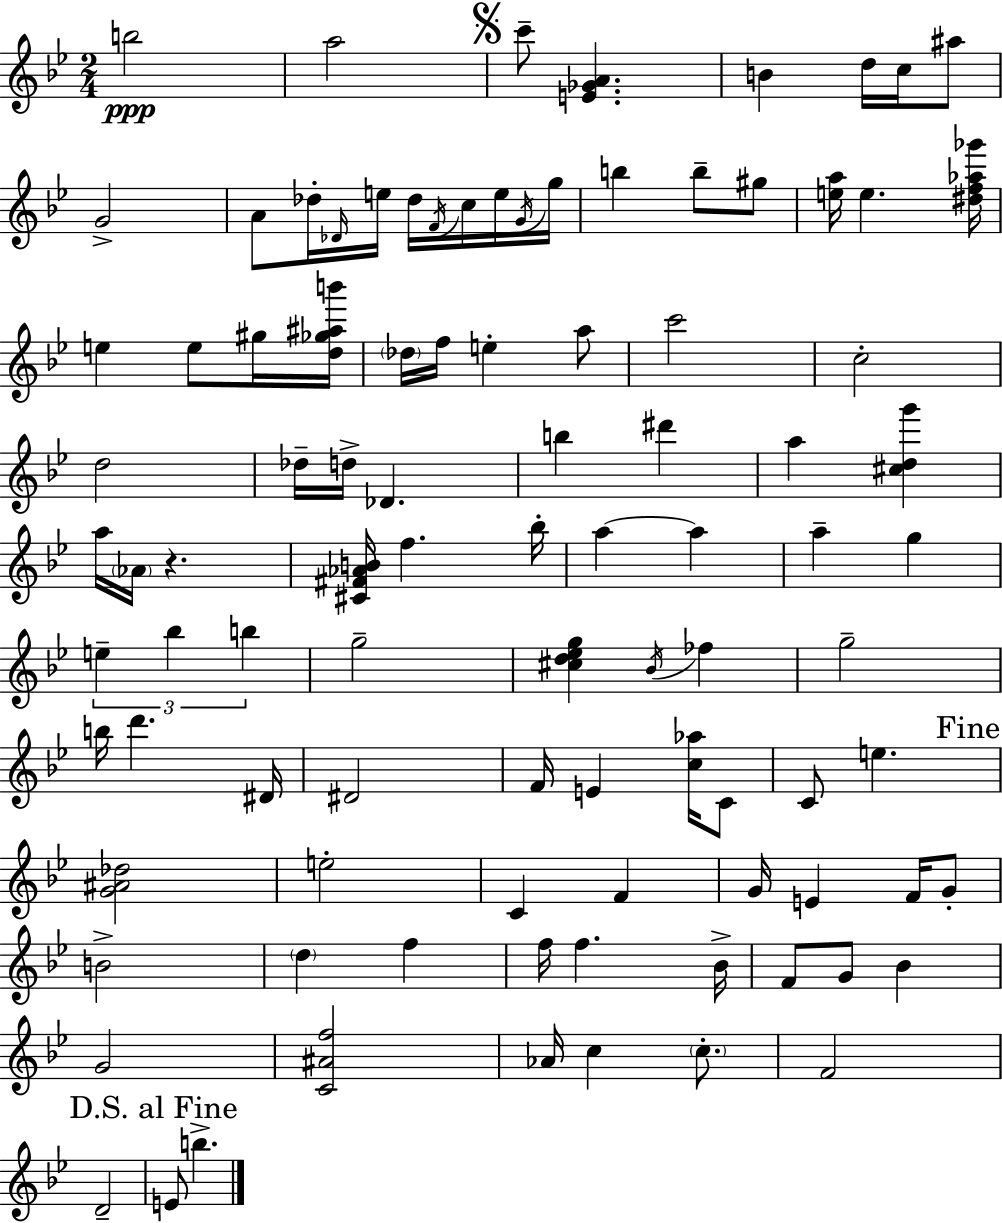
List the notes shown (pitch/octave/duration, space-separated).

B5/h A5/h C6/e [E4,Gb4,A4]/q. B4/q D5/s C5/s A#5/e G4/h A4/e Db5/s {Db4/s} E5/s Db5/s {F4/s} C5/s E5/s {G4/s} G5/s B5/q B5/e G#5/e [E5,A5]/s E5/q. [D#5,F5,Ab5,Gb6]/s E5/q E5/e G#5/s [D5,Gb5,A#5,B6]/s Db5/s F5/s E5/q A5/e C6/h C5/h D5/h Db5/s D5/s Db4/q. B5/q D#6/q A5/q [C#5,D5,G6]/q A5/s Ab4/s R/q. [C#4,F#4,Ab4,B4]/s F5/q. Bb5/s A5/q A5/q A5/q G5/q 3(E5/q Bb5/q B5/q) G5/h [C#5,D5,Eb5,G5]/q {Bb4/s} Fb5/q G5/h B5/s D6/q. D#4/s D#4/h F4/s E4/q [C5,Ab5]/s C4/e C4/e E5/q. [G4,A#4,Db5]/h E5/h C4/q F4/q G4/s E4/q F4/s G4/e B4/h D5/q F5/q F5/s F5/q. Bb4/s F4/e G4/e Bb4/q G4/h [C4,A#4,F5]/h Ab4/s C5/q C5/e. F4/h D4/h E4/e B5/q.